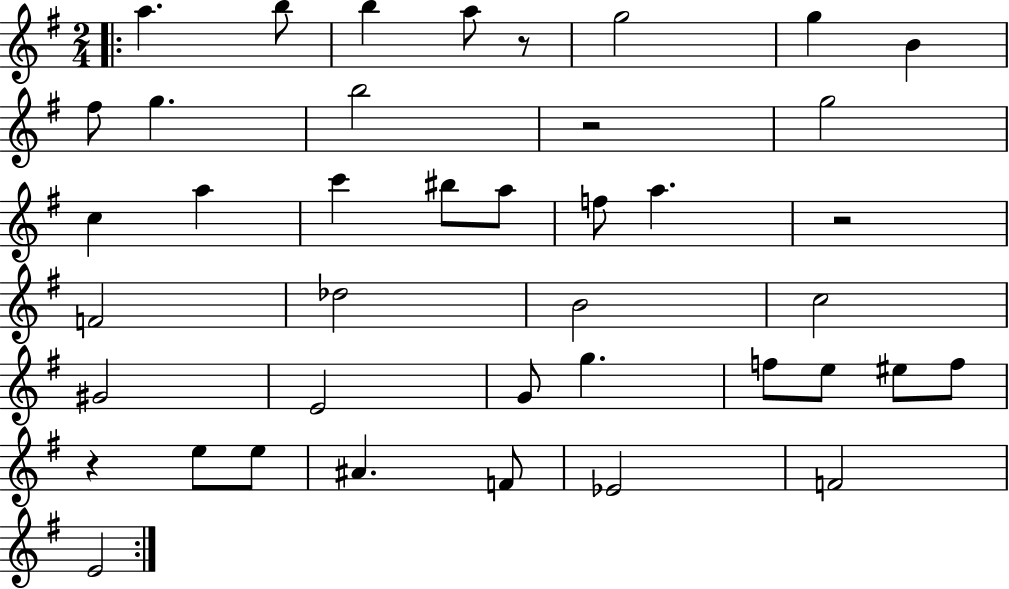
{
  \clef treble
  \numericTimeSignature
  \time 2/4
  \key g \major
  \repeat volta 2 { \bar ".|:" a''4. b''8 | b''4 a''8 r8 | g''2 | g''4 b'4 | \break fis''8 g''4. | b''2 | r2 | g''2 | \break c''4 a''4 | c'''4 bis''8 a''8 | f''8 a''4. | r2 | \break f'2 | des''2 | b'2 | c''2 | \break gis'2 | e'2 | g'8 g''4. | f''8 e''8 eis''8 f''8 | \break r4 e''8 e''8 | ais'4. f'8 | ees'2 | f'2 | \break e'2 | }
}